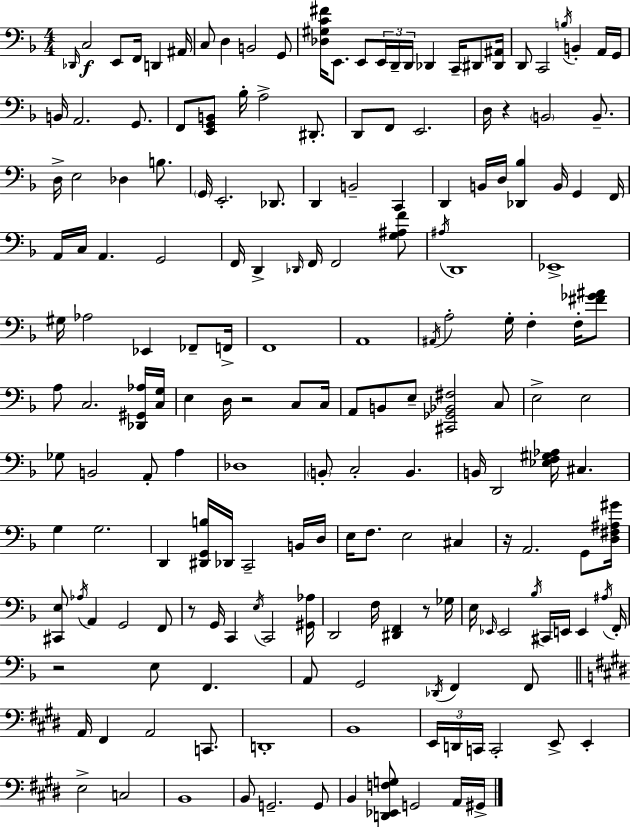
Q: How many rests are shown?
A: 6